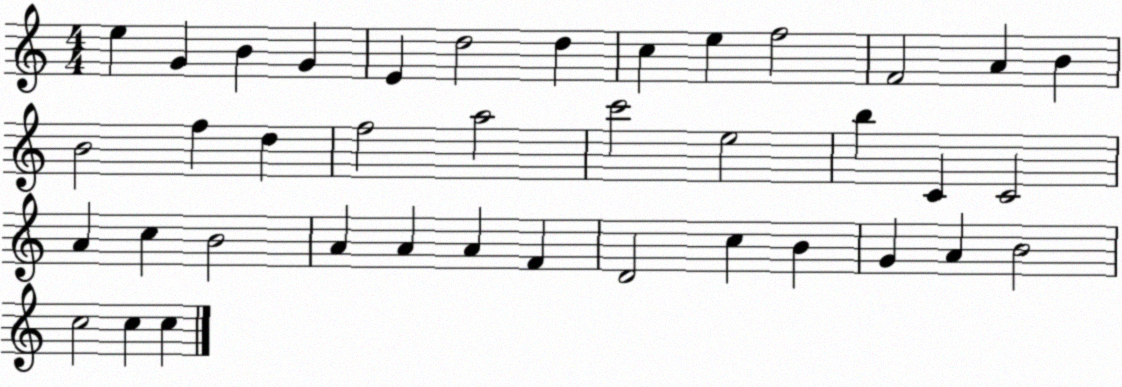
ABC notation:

X:1
T:
M:4/4
L:1/8
K:C
e2 G2 B2 G2 | E2 d4 d2 | c2 e2 f4 | F4 A2 B2 |
B4 f2 d2 | f4 a4 | c'4 e4 | b2 C2 C4 |
A2 c2 B4 | A2 A2 A2 F2 | D4 c2 B2 | G2 A2 B4 |
c4 c2 c2 |]